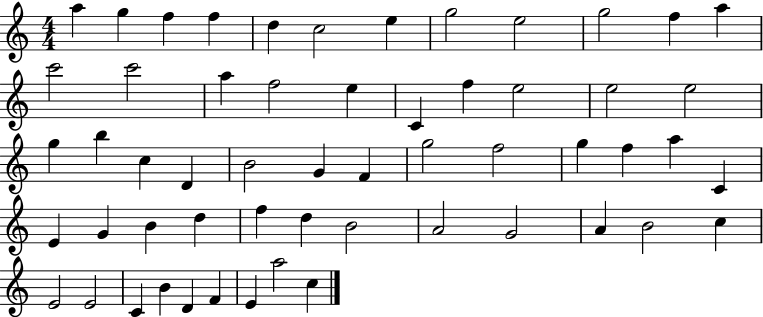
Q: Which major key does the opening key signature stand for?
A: C major